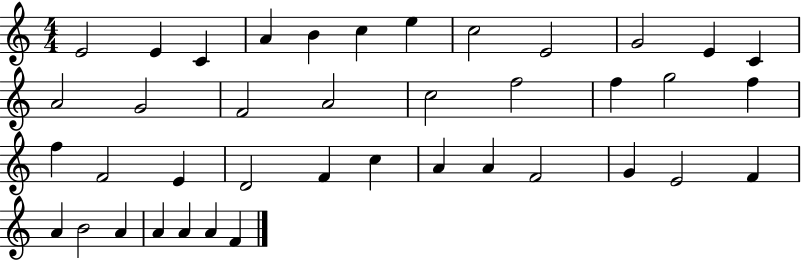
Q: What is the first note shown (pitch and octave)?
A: E4